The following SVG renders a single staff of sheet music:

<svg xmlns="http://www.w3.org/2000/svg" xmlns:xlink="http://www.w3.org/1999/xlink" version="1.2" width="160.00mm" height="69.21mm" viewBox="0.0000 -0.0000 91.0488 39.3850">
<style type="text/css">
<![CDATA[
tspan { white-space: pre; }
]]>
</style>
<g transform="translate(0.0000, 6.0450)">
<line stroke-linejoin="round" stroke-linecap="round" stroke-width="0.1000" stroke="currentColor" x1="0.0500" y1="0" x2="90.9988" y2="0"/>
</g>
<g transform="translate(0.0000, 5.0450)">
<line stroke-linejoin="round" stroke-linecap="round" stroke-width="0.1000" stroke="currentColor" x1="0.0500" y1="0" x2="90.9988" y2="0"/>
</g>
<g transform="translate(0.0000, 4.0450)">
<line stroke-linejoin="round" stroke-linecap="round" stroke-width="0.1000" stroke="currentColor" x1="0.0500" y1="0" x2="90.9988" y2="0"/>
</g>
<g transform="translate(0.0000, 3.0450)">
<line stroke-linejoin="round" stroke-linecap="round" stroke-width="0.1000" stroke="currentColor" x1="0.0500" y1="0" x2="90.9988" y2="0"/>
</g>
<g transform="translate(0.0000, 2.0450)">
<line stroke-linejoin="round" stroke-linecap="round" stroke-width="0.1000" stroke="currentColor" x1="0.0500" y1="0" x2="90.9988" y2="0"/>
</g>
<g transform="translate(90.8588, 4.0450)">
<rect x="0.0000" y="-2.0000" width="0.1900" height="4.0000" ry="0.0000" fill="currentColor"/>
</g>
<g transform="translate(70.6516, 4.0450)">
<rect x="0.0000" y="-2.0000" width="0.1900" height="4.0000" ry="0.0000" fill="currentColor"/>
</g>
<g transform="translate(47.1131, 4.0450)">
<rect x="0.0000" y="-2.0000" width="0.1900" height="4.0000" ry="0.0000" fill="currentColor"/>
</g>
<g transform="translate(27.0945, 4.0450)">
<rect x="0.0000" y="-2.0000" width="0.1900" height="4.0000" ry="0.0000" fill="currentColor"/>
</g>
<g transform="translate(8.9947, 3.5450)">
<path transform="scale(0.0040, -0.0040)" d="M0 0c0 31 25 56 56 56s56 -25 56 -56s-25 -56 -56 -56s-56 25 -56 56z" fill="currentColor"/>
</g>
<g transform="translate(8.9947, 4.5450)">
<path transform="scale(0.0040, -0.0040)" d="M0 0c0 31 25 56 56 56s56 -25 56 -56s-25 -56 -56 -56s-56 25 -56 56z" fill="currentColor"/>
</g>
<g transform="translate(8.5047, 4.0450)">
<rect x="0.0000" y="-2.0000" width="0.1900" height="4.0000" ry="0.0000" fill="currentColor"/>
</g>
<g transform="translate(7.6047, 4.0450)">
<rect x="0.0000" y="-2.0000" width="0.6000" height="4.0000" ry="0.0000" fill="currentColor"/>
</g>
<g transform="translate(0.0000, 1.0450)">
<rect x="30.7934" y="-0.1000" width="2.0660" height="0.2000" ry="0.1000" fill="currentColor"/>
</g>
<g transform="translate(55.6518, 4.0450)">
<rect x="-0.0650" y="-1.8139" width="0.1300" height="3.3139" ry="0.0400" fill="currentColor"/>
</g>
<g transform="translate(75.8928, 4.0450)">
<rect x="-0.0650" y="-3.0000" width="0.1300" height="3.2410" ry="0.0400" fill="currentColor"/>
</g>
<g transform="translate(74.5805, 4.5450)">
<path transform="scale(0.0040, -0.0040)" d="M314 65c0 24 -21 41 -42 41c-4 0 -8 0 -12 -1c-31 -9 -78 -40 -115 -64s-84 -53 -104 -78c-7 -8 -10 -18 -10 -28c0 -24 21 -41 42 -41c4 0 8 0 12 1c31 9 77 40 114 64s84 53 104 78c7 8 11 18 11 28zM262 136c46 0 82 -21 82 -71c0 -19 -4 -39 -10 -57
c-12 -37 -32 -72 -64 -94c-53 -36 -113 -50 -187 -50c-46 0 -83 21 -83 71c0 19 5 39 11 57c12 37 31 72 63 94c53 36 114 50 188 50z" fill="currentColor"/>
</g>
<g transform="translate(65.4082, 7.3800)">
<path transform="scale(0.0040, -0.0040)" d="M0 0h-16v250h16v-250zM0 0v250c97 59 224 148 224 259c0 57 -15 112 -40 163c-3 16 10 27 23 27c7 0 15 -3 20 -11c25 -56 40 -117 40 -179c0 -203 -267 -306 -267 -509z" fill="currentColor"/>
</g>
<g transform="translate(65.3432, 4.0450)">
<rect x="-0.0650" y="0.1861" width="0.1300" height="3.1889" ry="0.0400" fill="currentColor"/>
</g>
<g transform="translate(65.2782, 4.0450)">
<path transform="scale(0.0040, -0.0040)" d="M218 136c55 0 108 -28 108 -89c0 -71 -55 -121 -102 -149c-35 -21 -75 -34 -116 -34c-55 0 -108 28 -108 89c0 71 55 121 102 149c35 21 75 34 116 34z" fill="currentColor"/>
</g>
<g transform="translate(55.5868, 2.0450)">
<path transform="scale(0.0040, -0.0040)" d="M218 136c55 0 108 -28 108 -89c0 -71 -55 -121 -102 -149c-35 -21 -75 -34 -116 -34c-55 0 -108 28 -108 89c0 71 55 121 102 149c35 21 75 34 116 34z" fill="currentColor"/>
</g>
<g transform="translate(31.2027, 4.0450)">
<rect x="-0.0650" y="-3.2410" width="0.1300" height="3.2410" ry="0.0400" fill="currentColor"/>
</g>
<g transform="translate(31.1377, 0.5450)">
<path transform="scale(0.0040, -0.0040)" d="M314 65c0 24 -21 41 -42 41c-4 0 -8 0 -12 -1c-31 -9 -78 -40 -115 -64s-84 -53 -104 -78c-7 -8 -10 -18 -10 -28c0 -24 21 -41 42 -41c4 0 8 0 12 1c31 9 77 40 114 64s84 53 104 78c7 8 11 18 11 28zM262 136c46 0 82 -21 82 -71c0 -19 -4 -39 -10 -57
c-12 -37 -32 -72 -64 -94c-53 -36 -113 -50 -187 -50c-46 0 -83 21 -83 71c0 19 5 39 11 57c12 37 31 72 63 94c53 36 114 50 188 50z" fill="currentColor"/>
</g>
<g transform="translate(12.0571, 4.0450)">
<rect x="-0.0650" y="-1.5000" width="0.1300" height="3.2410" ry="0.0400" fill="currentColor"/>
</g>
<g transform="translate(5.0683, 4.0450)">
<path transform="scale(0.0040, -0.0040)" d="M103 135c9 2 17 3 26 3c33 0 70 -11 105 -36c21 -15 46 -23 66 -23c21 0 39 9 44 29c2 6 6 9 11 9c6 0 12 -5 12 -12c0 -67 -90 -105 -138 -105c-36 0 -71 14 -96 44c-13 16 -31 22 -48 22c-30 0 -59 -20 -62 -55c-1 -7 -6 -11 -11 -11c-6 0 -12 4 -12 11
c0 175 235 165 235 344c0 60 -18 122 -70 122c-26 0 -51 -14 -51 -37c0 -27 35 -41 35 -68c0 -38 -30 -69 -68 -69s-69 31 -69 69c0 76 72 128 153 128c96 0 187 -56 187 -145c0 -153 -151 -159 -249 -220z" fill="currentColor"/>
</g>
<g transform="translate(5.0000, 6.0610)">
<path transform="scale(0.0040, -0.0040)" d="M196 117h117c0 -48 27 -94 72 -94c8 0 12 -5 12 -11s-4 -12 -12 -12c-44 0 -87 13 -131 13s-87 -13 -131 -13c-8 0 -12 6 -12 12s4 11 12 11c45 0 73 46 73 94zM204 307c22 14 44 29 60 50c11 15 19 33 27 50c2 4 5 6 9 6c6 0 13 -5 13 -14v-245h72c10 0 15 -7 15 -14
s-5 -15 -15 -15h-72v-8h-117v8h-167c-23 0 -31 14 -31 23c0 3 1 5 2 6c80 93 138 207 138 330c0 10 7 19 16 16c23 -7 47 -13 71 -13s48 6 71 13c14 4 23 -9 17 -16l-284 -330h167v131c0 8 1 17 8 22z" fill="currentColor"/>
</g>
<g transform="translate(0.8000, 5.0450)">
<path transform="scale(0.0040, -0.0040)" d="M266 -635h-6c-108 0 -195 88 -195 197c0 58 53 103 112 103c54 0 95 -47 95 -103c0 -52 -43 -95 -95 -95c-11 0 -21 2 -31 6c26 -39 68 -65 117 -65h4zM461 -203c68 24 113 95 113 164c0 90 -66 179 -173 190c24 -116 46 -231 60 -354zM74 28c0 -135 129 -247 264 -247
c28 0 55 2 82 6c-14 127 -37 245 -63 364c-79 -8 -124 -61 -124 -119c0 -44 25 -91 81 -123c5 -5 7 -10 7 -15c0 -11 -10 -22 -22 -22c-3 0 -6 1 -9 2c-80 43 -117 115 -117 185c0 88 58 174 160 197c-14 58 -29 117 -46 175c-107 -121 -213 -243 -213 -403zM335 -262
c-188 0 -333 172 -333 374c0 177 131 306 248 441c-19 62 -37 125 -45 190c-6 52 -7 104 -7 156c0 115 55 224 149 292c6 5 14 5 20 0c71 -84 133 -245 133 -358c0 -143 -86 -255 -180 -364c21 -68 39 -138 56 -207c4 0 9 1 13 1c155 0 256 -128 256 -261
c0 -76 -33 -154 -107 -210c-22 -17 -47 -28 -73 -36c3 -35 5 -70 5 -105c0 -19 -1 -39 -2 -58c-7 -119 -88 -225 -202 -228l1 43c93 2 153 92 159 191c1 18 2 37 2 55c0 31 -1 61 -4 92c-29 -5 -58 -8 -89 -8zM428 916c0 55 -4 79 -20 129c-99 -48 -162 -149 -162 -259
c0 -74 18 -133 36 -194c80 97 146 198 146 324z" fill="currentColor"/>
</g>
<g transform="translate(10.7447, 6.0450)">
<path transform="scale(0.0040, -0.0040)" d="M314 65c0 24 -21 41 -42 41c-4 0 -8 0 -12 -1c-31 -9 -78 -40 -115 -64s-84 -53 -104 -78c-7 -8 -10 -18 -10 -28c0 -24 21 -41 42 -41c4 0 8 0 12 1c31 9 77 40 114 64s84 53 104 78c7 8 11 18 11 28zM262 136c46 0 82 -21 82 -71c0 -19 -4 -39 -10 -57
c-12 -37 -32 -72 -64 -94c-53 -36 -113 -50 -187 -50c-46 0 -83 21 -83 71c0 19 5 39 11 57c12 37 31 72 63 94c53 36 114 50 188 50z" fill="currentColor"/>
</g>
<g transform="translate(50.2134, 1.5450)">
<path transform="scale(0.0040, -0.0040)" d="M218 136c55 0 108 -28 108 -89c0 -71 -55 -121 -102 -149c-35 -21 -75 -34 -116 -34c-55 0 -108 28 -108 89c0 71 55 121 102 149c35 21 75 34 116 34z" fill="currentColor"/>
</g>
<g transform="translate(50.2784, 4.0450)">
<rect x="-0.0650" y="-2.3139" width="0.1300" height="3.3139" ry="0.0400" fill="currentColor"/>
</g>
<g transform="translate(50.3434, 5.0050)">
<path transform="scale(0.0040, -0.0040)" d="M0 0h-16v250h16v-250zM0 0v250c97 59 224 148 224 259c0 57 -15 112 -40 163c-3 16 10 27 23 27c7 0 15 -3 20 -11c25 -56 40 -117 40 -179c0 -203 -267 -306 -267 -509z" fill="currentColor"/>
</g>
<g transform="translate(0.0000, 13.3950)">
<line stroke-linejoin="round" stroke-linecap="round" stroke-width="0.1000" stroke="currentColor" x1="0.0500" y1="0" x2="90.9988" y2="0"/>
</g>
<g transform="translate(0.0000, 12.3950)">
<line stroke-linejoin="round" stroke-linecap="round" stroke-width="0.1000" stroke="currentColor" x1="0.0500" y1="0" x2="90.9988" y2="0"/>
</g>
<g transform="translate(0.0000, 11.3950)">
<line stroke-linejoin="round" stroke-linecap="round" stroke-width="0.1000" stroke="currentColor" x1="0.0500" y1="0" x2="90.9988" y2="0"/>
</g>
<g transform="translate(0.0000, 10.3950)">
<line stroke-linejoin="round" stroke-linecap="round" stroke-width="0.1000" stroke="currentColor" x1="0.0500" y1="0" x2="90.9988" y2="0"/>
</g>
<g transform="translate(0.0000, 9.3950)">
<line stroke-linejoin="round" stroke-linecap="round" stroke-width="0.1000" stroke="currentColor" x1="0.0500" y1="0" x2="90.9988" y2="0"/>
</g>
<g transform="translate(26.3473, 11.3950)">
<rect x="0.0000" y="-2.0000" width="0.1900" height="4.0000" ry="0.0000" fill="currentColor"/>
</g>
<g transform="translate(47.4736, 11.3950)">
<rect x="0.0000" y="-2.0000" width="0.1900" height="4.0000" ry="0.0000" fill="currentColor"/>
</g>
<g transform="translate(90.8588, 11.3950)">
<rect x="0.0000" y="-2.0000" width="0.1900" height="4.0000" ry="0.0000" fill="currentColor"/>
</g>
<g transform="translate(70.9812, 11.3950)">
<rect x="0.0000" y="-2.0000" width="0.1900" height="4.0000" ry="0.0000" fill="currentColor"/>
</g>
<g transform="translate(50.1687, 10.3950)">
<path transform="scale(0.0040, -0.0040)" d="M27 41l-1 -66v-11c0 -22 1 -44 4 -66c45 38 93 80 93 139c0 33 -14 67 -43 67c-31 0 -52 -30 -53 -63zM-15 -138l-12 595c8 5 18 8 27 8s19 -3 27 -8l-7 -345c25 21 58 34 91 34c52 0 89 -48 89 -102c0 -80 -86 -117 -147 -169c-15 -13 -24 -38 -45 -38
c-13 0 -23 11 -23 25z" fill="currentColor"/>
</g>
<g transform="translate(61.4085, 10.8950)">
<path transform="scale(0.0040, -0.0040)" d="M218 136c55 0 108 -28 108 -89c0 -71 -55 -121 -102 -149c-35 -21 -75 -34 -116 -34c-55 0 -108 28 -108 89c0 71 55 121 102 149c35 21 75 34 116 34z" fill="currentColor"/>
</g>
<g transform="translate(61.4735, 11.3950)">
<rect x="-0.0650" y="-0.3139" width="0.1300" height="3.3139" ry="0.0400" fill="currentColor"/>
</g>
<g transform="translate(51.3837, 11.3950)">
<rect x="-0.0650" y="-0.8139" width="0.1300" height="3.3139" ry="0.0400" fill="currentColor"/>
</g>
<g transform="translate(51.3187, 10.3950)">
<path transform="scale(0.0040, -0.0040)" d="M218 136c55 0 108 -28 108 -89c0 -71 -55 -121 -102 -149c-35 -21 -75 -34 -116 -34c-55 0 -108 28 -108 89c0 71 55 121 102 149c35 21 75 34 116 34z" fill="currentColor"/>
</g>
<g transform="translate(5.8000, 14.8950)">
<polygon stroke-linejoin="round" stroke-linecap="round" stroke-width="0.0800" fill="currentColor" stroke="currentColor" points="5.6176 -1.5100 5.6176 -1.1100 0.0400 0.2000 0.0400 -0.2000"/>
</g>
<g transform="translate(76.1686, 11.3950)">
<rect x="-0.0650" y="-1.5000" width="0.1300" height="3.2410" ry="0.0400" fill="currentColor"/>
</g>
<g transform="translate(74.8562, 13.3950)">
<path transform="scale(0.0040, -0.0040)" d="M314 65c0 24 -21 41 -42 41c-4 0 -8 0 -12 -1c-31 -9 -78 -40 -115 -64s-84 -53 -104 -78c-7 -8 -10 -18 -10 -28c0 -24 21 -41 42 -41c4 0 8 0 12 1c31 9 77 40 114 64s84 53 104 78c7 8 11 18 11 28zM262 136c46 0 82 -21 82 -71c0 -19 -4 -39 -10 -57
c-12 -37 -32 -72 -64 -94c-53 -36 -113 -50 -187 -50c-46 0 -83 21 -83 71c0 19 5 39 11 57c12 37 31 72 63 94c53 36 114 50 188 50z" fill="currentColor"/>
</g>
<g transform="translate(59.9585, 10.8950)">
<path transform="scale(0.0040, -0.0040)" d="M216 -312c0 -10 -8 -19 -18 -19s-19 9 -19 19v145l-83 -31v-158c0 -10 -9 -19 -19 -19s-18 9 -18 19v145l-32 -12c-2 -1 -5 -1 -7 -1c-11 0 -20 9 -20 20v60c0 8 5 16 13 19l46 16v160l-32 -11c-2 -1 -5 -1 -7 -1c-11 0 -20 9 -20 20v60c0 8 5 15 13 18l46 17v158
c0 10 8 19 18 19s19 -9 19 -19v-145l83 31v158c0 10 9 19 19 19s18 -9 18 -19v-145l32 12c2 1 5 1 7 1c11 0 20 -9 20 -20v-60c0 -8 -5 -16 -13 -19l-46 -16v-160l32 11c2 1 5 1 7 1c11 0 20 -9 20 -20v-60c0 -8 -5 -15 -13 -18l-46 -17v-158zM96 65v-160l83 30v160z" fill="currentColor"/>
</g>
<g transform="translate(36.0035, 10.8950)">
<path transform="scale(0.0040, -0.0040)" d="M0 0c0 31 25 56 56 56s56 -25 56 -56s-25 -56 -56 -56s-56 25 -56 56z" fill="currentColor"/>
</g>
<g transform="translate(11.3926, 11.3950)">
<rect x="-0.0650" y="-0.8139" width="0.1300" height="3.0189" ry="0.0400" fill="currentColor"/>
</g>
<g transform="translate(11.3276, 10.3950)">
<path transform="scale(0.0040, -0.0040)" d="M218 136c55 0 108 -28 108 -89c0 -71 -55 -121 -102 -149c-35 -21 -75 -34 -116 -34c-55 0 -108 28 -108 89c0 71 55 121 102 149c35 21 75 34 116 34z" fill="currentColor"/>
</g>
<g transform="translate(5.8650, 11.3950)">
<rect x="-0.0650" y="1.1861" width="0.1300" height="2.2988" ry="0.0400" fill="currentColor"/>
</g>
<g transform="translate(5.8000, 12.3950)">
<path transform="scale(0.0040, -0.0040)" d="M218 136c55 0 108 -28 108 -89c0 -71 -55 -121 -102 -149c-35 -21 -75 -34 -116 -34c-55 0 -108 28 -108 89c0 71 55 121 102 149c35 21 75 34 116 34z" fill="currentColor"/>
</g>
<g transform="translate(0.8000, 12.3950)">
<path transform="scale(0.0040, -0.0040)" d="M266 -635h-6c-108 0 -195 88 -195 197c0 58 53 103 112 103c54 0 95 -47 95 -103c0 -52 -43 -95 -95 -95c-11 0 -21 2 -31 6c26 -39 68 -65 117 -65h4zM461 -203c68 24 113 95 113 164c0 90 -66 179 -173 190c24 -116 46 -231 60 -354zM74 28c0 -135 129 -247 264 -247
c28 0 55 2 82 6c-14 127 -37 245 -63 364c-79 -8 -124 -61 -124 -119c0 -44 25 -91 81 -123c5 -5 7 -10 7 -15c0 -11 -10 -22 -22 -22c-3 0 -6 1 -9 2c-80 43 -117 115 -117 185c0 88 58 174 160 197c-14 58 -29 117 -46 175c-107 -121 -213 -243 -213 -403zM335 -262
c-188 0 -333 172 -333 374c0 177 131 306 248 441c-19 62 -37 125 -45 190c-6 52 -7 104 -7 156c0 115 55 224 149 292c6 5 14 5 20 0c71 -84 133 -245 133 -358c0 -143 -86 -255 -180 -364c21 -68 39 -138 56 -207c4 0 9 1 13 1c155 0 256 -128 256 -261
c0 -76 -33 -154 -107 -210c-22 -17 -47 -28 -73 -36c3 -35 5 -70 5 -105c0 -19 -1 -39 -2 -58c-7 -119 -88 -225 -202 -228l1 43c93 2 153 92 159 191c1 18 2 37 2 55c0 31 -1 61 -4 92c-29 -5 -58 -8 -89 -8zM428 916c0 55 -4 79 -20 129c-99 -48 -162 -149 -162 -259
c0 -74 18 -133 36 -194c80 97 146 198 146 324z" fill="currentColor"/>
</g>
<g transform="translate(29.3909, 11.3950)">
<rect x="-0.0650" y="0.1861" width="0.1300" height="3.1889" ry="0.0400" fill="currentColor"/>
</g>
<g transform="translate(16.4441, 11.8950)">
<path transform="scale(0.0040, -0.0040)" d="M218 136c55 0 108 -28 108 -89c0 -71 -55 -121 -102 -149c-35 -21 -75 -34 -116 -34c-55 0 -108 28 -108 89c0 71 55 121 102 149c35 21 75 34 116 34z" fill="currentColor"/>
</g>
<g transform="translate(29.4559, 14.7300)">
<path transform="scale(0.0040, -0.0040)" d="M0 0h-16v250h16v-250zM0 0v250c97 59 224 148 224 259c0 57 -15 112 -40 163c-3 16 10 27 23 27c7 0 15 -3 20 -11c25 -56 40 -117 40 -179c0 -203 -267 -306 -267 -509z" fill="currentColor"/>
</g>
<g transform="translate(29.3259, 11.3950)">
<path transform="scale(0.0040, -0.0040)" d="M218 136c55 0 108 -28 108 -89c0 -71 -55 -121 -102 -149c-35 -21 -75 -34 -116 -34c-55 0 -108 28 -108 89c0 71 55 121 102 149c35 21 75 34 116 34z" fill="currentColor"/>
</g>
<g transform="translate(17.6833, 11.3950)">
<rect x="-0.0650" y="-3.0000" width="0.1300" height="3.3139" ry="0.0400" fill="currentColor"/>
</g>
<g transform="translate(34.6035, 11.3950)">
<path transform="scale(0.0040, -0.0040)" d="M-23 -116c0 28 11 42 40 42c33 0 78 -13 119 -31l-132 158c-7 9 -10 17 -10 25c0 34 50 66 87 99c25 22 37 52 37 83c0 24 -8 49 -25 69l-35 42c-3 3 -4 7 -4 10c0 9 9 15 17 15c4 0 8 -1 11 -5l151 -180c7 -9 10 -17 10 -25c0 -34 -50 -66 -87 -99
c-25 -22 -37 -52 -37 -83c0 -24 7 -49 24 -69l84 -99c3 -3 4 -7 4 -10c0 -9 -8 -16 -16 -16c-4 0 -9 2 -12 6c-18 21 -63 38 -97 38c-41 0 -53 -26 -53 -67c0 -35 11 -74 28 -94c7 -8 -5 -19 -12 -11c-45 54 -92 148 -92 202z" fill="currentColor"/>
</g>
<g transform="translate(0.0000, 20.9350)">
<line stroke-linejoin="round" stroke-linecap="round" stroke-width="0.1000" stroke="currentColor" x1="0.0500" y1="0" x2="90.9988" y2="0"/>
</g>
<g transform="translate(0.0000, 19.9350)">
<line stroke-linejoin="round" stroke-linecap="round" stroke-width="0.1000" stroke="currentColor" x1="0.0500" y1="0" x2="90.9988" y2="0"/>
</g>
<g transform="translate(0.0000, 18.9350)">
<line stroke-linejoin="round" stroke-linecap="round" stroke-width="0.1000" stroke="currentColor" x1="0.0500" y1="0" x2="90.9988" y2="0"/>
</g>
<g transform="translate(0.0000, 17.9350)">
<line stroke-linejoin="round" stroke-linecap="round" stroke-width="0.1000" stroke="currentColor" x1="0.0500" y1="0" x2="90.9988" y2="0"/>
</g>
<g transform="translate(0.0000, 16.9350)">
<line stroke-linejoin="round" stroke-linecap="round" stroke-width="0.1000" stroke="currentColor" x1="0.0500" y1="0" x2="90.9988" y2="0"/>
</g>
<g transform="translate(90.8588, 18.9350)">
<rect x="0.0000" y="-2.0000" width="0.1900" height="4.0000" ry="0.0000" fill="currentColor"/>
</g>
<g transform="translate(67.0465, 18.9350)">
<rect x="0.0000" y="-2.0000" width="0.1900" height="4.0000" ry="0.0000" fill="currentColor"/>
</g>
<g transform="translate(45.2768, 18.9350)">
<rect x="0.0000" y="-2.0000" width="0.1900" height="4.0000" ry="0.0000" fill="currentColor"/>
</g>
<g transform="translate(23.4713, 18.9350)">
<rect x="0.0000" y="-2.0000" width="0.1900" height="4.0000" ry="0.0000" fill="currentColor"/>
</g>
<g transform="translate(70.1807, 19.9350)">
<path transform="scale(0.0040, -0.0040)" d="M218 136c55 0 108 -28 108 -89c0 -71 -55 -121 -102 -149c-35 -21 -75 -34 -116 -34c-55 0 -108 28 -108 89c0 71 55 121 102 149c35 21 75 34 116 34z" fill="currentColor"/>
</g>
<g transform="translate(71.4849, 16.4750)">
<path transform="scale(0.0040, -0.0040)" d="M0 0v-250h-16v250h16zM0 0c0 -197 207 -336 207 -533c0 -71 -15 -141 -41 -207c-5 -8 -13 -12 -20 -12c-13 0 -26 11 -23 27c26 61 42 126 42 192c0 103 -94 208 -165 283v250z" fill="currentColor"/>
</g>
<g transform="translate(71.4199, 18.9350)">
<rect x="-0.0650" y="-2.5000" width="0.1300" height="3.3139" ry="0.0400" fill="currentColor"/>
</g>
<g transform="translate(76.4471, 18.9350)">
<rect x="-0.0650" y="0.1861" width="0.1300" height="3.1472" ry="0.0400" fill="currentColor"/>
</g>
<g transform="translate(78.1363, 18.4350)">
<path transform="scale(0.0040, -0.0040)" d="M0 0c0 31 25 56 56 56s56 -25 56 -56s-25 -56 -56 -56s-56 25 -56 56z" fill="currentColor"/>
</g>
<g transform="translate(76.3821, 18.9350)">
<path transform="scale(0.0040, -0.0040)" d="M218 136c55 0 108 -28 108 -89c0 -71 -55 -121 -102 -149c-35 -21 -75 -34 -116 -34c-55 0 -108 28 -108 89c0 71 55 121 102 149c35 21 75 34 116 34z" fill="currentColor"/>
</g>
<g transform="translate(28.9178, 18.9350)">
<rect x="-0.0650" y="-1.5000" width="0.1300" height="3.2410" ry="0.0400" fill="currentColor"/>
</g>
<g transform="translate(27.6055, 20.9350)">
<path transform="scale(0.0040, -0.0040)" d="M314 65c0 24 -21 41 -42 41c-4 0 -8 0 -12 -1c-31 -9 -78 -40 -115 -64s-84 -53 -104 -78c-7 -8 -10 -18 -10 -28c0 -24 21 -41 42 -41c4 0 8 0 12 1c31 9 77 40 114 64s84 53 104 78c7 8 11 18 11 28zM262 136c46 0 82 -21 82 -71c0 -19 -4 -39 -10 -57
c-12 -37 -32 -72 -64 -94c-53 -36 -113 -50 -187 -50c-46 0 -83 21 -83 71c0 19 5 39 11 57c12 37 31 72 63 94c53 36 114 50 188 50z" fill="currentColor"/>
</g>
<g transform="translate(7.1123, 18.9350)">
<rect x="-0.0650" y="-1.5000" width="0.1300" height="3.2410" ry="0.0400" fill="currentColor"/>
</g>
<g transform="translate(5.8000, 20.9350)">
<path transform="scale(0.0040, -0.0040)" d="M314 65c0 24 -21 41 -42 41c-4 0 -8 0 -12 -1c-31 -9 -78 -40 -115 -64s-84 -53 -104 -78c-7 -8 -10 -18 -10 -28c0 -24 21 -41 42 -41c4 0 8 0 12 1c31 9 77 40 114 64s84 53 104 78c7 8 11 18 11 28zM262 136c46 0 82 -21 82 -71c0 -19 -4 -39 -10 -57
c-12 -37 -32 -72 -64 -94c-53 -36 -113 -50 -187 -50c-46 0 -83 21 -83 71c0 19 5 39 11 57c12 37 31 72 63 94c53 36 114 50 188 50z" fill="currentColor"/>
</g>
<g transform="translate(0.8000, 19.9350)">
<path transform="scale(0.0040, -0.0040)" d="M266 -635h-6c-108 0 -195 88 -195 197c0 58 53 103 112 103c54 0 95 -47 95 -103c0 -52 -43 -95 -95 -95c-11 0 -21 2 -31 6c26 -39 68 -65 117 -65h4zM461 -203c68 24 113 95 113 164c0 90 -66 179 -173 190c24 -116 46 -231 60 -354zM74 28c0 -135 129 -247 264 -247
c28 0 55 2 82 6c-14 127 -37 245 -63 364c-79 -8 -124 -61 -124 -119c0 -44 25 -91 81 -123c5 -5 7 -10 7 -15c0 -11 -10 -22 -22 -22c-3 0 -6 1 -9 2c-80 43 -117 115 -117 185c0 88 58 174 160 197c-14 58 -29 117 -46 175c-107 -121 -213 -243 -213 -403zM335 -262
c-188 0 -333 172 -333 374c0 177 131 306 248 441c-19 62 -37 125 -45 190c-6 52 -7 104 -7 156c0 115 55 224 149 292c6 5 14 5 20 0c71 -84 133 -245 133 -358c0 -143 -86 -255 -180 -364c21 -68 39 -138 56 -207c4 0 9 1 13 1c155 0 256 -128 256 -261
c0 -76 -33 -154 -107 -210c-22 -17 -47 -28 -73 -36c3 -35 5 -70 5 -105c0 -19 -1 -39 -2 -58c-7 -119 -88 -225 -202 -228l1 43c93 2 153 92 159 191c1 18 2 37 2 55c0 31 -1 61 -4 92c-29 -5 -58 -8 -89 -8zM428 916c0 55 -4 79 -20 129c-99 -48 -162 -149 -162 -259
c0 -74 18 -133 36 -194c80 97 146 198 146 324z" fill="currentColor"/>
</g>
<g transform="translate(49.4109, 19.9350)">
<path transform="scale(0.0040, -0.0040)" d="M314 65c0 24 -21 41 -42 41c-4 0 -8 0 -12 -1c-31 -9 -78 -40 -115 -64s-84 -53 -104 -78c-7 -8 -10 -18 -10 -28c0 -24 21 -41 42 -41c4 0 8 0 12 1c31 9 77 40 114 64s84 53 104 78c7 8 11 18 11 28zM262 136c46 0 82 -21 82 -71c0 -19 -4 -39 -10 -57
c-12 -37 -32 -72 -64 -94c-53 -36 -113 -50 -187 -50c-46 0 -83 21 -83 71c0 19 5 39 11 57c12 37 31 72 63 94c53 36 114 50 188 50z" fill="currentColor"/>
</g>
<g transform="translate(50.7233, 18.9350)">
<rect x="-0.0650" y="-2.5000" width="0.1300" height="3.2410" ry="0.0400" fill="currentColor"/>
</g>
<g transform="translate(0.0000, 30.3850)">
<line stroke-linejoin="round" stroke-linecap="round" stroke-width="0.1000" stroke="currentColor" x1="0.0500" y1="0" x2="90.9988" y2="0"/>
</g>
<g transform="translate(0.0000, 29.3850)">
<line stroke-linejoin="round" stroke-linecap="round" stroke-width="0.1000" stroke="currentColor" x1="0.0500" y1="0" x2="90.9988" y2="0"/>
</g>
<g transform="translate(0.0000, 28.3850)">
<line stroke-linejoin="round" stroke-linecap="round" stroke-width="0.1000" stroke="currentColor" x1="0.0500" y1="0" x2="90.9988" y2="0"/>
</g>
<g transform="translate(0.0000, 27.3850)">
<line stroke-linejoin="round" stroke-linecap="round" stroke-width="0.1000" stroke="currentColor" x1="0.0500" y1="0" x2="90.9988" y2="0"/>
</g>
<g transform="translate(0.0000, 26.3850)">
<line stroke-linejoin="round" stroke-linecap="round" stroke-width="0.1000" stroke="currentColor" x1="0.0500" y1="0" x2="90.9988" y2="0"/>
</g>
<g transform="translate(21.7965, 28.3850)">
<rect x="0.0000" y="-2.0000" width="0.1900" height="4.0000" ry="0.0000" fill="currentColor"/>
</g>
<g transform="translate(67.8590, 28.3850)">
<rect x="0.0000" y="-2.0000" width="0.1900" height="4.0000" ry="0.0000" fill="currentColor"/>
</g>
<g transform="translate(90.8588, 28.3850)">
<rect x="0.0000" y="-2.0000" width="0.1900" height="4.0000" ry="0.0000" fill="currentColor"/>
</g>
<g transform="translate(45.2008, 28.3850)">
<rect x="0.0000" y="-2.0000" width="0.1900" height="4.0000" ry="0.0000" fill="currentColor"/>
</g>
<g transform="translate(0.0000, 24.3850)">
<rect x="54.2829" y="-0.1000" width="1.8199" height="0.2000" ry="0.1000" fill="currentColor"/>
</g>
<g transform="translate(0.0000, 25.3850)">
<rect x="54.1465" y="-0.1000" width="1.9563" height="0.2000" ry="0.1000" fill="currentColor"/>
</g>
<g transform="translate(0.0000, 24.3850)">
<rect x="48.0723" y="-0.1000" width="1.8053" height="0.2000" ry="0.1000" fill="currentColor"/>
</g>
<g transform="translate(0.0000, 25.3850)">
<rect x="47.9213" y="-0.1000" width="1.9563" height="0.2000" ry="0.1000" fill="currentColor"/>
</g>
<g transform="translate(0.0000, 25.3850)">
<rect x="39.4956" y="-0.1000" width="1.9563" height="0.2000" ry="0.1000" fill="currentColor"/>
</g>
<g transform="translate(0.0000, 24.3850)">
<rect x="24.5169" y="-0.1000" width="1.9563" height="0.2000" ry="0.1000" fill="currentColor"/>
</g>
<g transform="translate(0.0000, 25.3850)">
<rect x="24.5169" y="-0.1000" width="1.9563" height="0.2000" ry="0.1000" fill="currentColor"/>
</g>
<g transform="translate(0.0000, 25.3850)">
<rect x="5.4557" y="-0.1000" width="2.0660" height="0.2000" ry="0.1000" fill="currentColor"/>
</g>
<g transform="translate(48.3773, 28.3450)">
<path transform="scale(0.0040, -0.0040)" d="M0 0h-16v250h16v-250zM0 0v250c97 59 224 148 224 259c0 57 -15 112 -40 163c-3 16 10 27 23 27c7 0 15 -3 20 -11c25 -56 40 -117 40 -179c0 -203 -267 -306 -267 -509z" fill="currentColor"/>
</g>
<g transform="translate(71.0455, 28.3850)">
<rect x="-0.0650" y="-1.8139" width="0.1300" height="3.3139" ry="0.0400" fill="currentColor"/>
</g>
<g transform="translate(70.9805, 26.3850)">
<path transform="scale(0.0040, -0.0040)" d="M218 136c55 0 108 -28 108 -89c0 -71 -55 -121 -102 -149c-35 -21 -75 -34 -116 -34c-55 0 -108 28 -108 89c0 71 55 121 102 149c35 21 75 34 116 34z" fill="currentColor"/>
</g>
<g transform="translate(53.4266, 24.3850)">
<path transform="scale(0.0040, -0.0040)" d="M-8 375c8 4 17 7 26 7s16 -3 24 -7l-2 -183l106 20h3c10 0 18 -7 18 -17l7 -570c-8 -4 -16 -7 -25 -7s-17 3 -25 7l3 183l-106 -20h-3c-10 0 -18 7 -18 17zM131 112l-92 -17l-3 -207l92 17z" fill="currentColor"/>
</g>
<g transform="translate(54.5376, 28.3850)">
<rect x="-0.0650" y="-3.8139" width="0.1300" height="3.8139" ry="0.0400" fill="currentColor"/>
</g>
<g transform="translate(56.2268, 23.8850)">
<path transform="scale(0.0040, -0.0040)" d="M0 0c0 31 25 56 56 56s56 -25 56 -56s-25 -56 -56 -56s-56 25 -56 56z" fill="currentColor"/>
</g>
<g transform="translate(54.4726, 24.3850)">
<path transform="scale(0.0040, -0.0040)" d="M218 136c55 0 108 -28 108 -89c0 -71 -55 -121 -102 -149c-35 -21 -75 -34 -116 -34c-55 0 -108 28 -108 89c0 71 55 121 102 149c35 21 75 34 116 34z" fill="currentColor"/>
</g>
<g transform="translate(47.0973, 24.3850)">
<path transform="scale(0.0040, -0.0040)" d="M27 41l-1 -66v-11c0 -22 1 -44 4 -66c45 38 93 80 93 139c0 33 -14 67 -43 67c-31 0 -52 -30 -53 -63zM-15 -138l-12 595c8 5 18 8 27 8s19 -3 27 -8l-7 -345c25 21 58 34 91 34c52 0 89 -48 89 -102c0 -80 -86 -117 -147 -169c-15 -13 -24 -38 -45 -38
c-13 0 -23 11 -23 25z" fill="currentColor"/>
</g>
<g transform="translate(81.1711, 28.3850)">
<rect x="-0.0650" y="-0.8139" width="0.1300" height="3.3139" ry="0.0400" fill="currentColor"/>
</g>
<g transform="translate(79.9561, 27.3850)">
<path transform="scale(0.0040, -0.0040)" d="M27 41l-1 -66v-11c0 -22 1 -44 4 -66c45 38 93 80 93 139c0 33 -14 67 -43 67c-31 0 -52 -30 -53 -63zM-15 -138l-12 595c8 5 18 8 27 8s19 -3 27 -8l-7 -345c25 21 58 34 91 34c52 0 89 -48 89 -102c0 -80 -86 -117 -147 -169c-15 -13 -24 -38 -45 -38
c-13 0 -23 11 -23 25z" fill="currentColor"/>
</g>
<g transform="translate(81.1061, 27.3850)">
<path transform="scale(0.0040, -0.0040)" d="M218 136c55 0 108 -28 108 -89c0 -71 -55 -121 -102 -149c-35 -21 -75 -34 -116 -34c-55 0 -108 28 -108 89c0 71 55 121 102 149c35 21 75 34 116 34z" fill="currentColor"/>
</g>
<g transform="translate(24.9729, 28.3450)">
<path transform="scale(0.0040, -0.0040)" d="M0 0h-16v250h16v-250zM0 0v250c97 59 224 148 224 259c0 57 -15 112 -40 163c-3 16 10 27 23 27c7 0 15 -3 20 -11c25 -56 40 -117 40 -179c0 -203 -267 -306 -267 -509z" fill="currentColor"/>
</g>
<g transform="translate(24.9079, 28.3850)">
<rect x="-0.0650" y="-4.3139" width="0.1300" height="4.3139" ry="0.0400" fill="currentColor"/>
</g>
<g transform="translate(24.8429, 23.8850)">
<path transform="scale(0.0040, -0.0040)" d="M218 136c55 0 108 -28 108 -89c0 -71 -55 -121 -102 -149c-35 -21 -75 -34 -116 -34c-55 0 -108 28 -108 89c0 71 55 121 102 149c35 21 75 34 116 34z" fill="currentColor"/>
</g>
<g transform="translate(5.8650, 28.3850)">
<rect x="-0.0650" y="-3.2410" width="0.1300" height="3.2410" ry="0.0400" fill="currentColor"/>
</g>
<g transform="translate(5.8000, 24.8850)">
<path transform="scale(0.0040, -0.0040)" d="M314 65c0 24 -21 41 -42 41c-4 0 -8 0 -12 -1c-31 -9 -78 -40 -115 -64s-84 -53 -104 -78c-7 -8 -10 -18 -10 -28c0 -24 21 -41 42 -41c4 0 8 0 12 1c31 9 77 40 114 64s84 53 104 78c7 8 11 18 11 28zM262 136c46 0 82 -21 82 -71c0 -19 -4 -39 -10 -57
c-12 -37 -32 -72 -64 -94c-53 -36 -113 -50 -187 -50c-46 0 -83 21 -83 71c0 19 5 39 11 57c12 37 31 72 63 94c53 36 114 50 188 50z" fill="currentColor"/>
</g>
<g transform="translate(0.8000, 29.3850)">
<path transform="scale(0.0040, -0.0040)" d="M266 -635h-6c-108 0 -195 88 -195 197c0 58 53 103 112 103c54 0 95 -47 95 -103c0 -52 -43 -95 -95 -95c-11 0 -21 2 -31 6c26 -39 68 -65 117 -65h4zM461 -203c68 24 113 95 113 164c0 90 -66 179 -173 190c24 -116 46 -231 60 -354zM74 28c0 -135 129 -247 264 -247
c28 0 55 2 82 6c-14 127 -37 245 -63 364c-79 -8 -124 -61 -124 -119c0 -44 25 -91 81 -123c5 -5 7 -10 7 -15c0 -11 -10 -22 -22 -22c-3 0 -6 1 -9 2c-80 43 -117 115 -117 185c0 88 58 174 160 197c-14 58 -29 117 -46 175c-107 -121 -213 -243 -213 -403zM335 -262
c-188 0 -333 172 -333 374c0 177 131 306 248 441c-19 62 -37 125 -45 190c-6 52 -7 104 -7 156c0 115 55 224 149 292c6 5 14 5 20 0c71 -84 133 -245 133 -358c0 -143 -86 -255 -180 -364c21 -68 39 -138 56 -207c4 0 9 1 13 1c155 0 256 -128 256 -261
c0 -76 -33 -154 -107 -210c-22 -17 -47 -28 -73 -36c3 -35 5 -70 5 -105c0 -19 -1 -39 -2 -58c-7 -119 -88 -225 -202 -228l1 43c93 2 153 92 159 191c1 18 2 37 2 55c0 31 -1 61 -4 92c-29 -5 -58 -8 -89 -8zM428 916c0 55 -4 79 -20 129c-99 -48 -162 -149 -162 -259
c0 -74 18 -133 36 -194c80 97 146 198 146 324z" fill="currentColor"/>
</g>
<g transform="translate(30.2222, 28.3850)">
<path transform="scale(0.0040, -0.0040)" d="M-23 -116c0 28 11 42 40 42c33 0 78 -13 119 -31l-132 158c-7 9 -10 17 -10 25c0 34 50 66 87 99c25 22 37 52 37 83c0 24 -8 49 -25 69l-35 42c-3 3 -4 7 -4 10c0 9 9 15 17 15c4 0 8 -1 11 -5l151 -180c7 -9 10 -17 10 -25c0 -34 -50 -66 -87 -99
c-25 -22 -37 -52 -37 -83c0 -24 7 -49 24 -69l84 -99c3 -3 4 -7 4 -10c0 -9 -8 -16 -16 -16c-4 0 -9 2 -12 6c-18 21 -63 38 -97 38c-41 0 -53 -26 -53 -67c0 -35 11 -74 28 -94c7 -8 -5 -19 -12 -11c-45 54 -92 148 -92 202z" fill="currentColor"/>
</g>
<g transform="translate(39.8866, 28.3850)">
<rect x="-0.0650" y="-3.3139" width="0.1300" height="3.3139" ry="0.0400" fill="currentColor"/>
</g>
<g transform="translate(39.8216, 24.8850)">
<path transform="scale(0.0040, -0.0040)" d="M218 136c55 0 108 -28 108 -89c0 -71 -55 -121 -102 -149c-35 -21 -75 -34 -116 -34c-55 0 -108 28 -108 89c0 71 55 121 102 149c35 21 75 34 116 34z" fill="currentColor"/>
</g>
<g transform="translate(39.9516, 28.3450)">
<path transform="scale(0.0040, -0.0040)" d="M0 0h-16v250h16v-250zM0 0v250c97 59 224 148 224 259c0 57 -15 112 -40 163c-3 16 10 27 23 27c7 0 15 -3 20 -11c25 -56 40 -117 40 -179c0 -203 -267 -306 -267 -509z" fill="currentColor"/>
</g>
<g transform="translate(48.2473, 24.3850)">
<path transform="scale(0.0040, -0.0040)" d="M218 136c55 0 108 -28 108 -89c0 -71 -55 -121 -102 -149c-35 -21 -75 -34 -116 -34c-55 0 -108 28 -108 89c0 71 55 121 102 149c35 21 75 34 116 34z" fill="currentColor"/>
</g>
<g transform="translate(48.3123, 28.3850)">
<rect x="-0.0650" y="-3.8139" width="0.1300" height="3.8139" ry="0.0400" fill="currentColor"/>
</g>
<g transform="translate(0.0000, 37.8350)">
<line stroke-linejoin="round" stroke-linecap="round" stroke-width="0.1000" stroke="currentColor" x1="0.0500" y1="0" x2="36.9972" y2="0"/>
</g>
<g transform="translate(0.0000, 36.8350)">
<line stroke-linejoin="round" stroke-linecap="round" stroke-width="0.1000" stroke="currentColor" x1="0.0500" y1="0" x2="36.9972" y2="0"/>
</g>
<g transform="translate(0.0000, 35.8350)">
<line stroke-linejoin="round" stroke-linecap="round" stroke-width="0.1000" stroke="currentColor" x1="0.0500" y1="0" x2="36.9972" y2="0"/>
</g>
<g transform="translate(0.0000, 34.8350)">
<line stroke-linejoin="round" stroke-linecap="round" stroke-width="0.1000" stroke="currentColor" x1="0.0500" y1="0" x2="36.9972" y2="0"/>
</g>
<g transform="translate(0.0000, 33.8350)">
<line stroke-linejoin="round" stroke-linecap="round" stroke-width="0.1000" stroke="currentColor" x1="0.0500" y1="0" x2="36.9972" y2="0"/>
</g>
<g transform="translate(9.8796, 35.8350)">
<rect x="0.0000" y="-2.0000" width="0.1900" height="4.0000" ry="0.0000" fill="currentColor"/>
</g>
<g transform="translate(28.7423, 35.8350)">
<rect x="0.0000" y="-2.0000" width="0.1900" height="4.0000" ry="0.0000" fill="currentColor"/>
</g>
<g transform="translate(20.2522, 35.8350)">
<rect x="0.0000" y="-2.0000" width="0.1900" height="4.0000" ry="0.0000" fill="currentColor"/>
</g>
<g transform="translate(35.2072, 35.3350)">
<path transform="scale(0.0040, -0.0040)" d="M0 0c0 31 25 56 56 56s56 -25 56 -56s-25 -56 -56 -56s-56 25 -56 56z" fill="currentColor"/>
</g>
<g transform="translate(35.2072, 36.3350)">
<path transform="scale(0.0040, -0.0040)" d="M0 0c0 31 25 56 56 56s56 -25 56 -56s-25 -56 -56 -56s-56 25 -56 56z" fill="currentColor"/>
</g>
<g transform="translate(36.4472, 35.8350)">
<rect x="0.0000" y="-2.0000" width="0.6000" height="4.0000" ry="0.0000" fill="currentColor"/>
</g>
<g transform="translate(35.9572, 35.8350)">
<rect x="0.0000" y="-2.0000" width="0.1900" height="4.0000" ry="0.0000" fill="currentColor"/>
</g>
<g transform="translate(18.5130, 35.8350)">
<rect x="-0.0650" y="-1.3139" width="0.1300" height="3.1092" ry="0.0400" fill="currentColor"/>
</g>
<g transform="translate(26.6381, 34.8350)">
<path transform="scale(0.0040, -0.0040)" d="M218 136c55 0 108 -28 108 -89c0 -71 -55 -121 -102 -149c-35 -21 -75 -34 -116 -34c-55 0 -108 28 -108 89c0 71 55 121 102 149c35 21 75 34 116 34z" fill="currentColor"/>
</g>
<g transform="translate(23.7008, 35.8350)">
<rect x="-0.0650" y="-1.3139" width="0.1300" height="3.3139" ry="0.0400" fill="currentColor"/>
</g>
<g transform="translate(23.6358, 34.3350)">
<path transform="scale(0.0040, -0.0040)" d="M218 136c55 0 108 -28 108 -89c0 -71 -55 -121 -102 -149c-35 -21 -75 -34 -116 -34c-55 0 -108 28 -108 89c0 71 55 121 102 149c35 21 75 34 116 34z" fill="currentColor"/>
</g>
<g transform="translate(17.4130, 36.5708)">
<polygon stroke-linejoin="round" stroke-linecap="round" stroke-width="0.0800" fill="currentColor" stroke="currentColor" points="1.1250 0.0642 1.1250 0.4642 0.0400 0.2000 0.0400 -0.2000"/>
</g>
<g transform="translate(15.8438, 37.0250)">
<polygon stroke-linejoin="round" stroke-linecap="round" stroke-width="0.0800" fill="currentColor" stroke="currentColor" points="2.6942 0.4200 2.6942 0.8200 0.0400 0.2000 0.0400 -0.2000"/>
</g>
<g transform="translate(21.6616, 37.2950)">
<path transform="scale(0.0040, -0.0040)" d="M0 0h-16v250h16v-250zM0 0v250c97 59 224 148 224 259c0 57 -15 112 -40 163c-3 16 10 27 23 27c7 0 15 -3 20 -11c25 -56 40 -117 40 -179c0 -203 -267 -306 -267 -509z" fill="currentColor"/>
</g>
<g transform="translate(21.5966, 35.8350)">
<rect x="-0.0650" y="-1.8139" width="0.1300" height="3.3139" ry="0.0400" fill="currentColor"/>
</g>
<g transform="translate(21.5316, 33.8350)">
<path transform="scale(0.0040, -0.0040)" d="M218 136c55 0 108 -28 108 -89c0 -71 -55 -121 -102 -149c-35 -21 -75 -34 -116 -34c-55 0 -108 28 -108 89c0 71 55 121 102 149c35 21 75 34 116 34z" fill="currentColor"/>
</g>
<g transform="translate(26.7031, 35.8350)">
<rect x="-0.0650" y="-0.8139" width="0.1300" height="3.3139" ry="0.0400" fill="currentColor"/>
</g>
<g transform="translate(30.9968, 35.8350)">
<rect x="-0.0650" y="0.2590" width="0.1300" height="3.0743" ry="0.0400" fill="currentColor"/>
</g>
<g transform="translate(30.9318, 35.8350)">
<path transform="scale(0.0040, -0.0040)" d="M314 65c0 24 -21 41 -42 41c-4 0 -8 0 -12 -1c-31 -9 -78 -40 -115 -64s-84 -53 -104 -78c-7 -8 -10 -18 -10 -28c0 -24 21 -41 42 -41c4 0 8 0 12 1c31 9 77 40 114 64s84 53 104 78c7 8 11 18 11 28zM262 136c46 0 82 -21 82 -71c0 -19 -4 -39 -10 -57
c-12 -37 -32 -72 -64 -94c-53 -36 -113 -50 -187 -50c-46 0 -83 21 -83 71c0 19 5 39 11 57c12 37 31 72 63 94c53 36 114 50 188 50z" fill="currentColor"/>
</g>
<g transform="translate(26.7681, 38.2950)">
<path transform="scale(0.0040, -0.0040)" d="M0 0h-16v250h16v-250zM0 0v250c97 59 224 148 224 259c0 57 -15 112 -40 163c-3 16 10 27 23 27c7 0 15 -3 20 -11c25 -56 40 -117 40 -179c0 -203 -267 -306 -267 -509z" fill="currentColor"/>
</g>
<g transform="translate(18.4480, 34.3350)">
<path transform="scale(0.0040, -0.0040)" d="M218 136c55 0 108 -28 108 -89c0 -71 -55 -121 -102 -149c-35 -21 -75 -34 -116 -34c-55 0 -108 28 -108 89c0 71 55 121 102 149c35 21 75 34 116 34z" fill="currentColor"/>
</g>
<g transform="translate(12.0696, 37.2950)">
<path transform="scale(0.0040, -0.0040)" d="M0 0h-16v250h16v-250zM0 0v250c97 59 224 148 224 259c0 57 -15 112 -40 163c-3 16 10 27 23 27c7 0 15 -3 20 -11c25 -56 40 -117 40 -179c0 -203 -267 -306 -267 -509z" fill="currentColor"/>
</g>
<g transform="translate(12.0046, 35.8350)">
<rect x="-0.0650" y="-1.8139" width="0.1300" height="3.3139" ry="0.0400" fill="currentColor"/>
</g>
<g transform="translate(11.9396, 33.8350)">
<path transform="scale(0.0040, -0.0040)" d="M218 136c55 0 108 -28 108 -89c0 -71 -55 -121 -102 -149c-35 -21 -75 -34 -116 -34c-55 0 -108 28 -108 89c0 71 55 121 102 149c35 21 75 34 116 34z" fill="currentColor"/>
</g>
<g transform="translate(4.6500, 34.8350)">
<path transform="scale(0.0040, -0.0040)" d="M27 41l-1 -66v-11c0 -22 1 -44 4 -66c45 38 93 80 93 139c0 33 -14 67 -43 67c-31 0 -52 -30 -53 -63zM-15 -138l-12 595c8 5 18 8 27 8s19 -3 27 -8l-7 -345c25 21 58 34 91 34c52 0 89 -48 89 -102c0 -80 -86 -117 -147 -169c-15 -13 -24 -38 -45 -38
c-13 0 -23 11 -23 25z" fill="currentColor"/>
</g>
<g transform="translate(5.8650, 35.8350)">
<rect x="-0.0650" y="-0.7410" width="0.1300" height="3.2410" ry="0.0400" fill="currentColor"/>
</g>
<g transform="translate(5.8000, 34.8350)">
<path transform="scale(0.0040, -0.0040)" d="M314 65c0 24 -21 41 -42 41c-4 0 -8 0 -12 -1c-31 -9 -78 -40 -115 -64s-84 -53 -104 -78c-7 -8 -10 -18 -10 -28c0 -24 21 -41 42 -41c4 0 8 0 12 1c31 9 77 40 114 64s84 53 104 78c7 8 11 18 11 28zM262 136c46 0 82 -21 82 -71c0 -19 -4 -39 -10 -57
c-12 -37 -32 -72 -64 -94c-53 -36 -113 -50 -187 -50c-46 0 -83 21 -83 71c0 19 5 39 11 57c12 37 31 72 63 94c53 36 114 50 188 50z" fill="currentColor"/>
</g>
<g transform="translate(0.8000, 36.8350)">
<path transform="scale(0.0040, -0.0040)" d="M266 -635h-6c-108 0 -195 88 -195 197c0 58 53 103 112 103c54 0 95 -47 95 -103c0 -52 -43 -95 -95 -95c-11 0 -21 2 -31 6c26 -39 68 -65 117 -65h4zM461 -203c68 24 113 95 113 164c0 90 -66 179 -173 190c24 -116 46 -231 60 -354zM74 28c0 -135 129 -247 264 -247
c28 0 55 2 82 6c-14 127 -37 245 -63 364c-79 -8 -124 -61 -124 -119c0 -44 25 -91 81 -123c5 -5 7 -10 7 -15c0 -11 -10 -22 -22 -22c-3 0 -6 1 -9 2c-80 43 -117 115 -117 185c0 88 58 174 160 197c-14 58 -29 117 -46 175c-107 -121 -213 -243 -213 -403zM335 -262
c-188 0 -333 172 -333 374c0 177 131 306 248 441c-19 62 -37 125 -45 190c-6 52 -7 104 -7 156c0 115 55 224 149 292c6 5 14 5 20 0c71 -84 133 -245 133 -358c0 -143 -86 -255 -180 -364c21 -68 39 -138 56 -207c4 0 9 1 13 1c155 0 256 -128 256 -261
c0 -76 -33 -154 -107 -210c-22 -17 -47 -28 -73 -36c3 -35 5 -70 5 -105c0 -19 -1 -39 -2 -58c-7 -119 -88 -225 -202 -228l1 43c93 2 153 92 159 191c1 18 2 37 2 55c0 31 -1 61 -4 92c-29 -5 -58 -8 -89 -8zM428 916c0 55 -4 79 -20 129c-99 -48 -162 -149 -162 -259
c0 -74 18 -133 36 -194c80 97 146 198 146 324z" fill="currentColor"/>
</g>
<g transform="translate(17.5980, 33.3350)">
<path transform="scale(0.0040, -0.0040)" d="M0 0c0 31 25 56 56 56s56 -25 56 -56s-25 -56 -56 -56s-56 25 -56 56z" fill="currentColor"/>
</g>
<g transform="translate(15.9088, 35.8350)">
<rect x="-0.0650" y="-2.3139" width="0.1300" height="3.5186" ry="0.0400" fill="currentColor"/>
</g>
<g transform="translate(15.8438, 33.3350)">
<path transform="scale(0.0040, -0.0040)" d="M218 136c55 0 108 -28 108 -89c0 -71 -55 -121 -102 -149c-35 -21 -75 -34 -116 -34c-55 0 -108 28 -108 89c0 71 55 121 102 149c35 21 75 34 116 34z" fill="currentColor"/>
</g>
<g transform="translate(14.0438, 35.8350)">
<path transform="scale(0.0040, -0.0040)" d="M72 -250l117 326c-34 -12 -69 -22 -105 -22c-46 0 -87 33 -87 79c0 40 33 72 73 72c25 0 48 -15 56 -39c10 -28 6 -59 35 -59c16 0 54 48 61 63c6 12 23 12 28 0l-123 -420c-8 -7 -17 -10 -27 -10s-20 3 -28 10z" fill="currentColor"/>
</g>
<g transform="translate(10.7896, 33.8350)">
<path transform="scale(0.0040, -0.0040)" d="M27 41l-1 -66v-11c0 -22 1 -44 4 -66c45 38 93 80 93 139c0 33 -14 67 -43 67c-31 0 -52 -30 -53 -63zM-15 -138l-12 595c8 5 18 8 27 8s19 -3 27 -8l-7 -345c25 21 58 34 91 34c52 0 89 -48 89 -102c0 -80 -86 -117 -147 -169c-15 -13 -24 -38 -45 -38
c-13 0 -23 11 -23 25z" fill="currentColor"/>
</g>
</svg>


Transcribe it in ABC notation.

X:1
T:
M:2/4
L:1/8
K:C
|: E4 | b4 | g f2 B | A4 |
G d A2 | B z3 | _d2 ^c2 | E4 |
E4 | E4 | G4 | G B3 |
b4 | d' z2 b | _c' =c'3 | f2 _d2 |
_d4 | _f z g3/2 e/2 | f e2 d | B4 :|